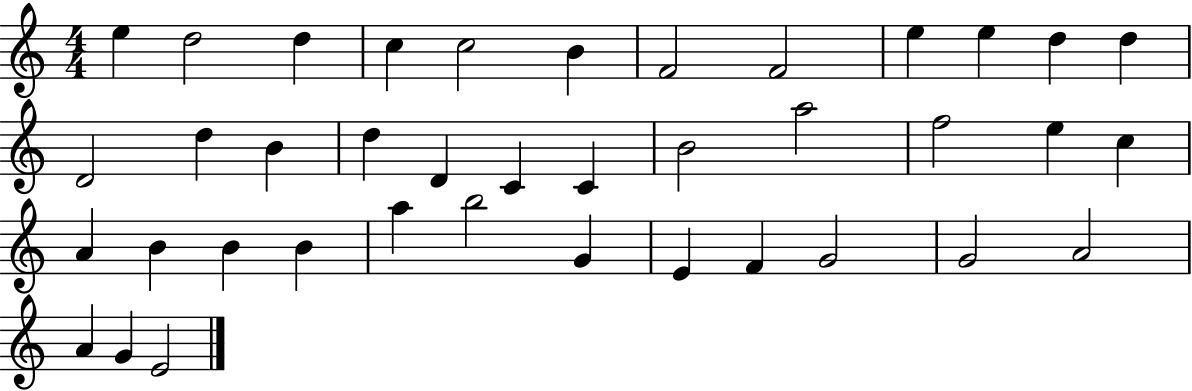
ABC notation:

X:1
T:
M:4/4
L:1/8
K:C
e2 d4 d2 | c2 c4 B2 | F4 F4 | e2 e2 d2 d2 |
D4 d2 B2 | d2 D2 C2 C2 | B4 a4 | f4 e2 c2 |
A2 B2 B2 B2 | a2 b4 G2 | E2 F2 G4 | G4 A4 |
A2 G2 E4 |]